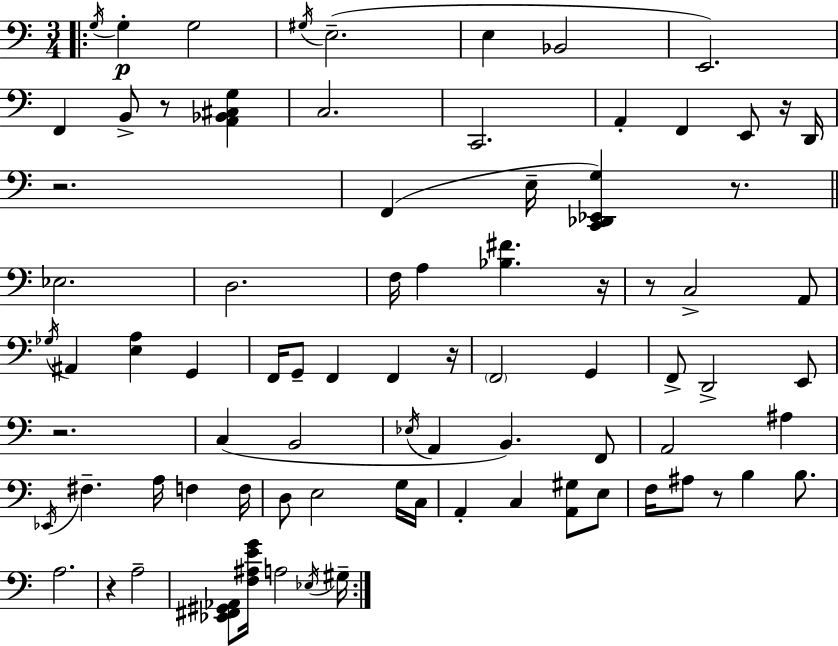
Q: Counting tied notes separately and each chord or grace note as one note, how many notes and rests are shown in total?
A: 82